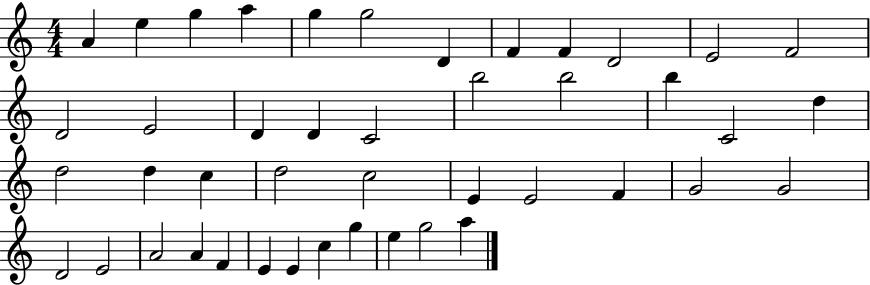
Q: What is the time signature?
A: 4/4